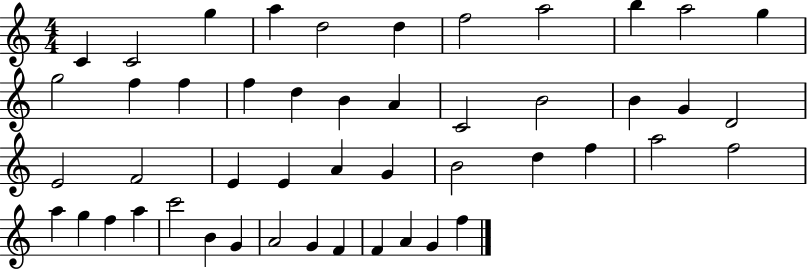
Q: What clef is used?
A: treble